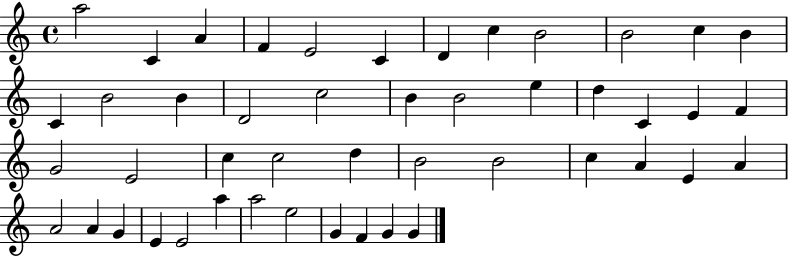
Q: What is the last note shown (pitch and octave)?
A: G4